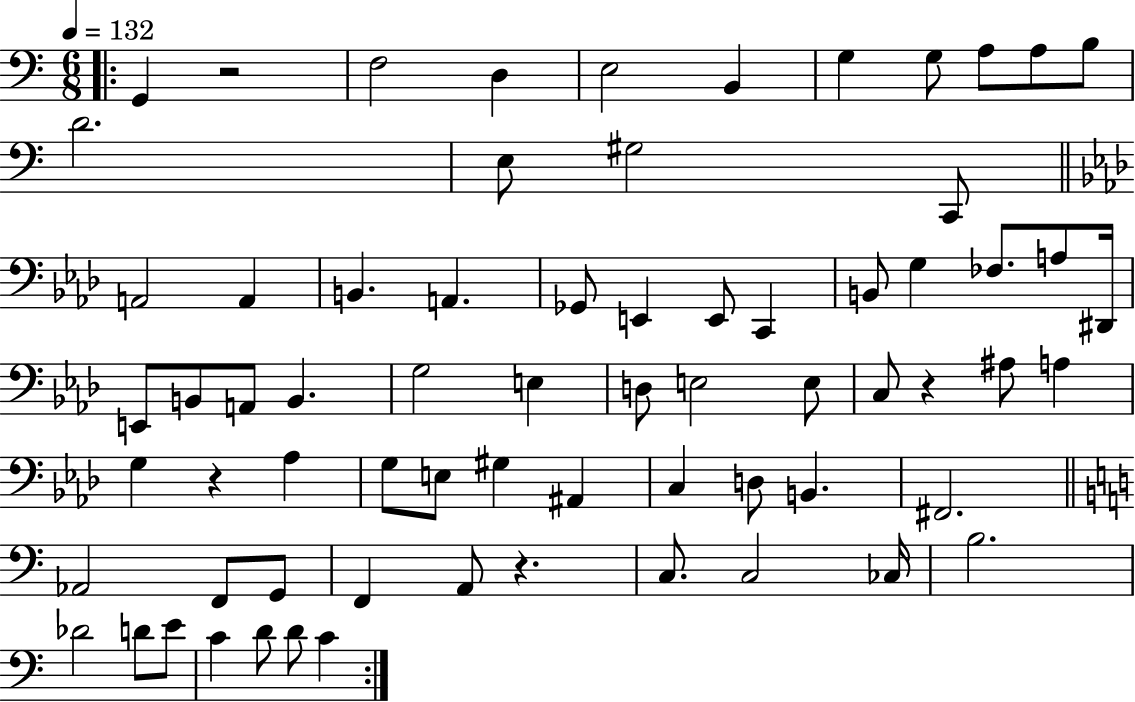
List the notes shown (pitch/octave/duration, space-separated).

G2/q R/h F3/h D3/q E3/h B2/q G3/q G3/e A3/e A3/e B3/e D4/h. E3/e G#3/h C2/e A2/h A2/q B2/q. A2/q. Gb2/e E2/q E2/e C2/q B2/e G3/q Fb3/e. A3/e D#2/s E2/e B2/e A2/e B2/q. G3/h E3/q D3/e E3/h E3/e C3/e R/q A#3/e A3/q G3/q R/q Ab3/q G3/e E3/e G#3/q A#2/q C3/q D3/e B2/q. F#2/h. Ab2/h F2/e G2/e F2/q A2/e R/q. C3/e. C3/h Cb3/s B3/h. Db4/h D4/e E4/e C4/q D4/e D4/e C4/q